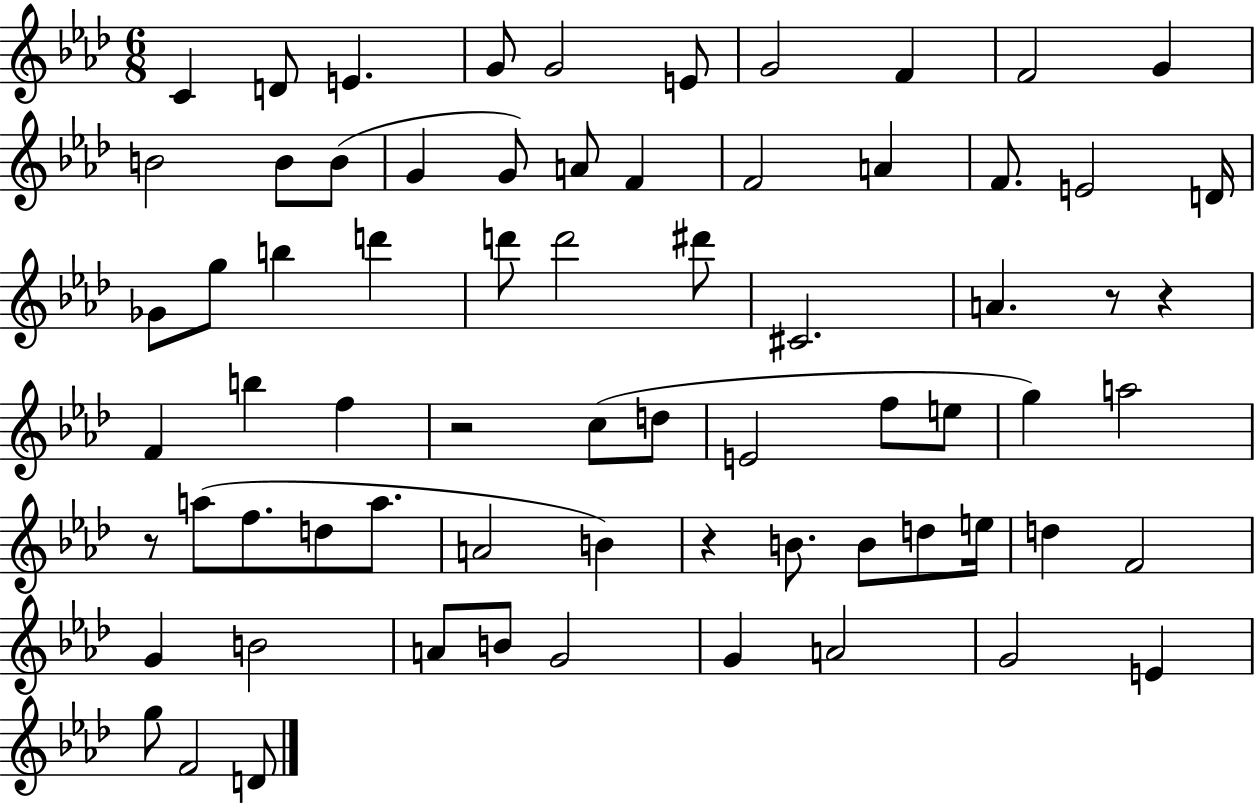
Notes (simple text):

C4/q D4/e E4/q. G4/e G4/h E4/e G4/h F4/q F4/h G4/q B4/h B4/e B4/e G4/q G4/e A4/e F4/q F4/h A4/q F4/e. E4/h D4/s Gb4/e G5/e B5/q D6/q D6/e D6/h D#6/e C#4/h. A4/q. R/e R/q F4/q B5/q F5/q R/h C5/e D5/e E4/h F5/e E5/e G5/q A5/h R/e A5/e F5/e. D5/e A5/e. A4/h B4/q R/q B4/e. B4/e D5/e E5/s D5/q F4/h G4/q B4/h A4/e B4/e G4/h G4/q A4/h G4/h E4/q G5/e F4/h D4/e